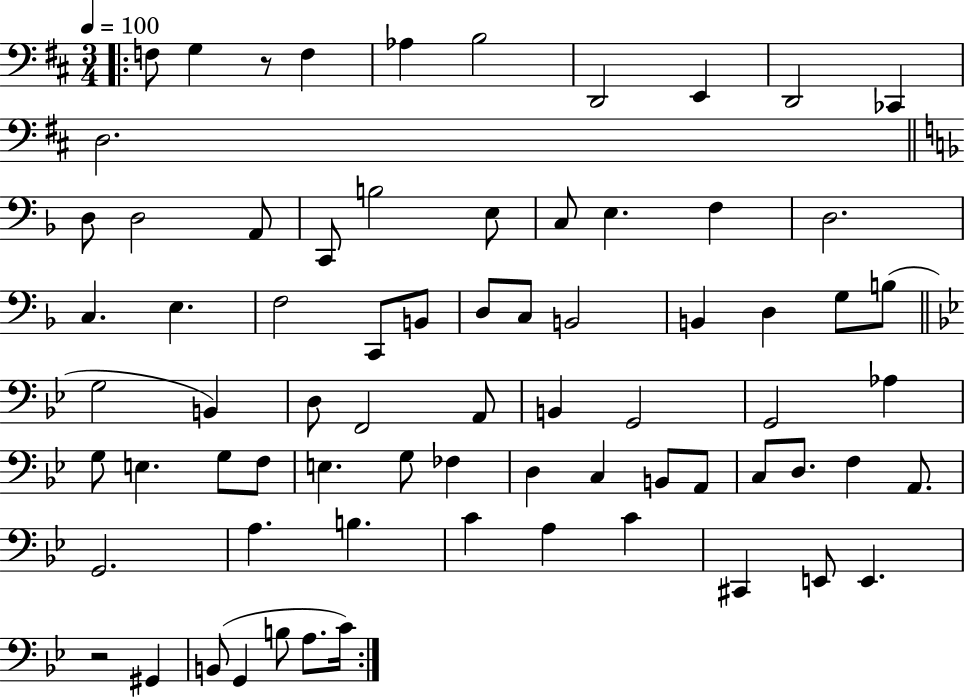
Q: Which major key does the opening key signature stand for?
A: D major